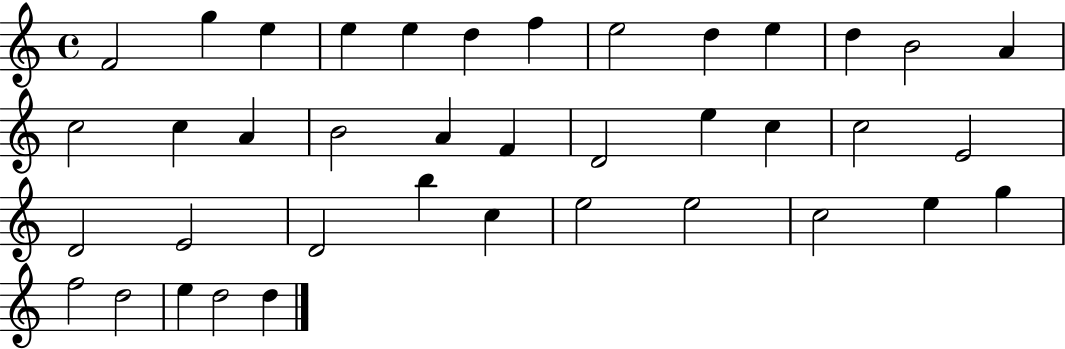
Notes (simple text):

F4/h G5/q E5/q E5/q E5/q D5/q F5/q E5/h D5/q E5/q D5/q B4/h A4/q C5/h C5/q A4/q B4/h A4/q F4/q D4/h E5/q C5/q C5/h E4/h D4/h E4/h D4/h B5/q C5/q E5/h E5/h C5/h E5/q G5/q F5/h D5/h E5/q D5/h D5/q